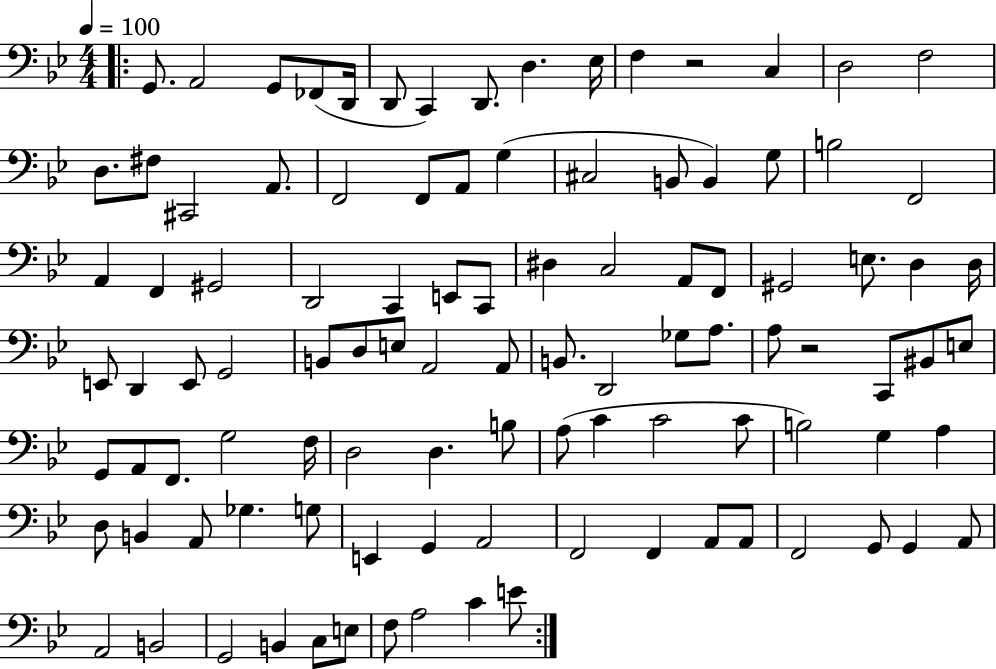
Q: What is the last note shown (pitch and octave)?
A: E4